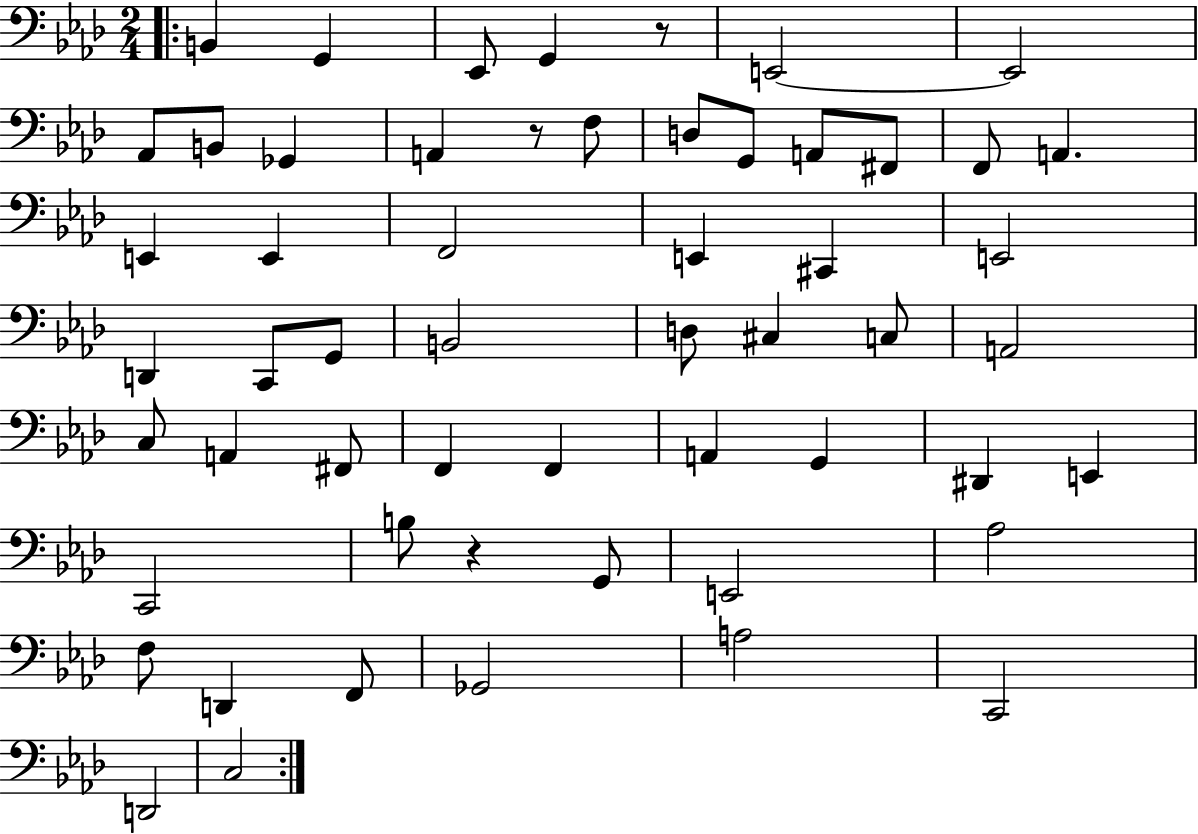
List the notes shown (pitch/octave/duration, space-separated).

B2/q G2/q Eb2/e G2/q R/e E2/h E2/h Ab2/e B2/e Gb2/q A2/q R/e F3/e D3/e G2/e A2/e F#2/e F2/e A2/q. E2/q E2/q F2/h E2/q C#2/q E2/h D2/q C2/e G2/e B2/h D3/e C#3/q C3/e A2/h C3/e A2/q F#2/e F2/q F2/q A2/q G2/q D#2/q E2/q C2/h B3/e R/q G2/e E2/h Ab3/h F3/e D2/q F2/e Gb2/h A3/h C2/h D2/h C3/h